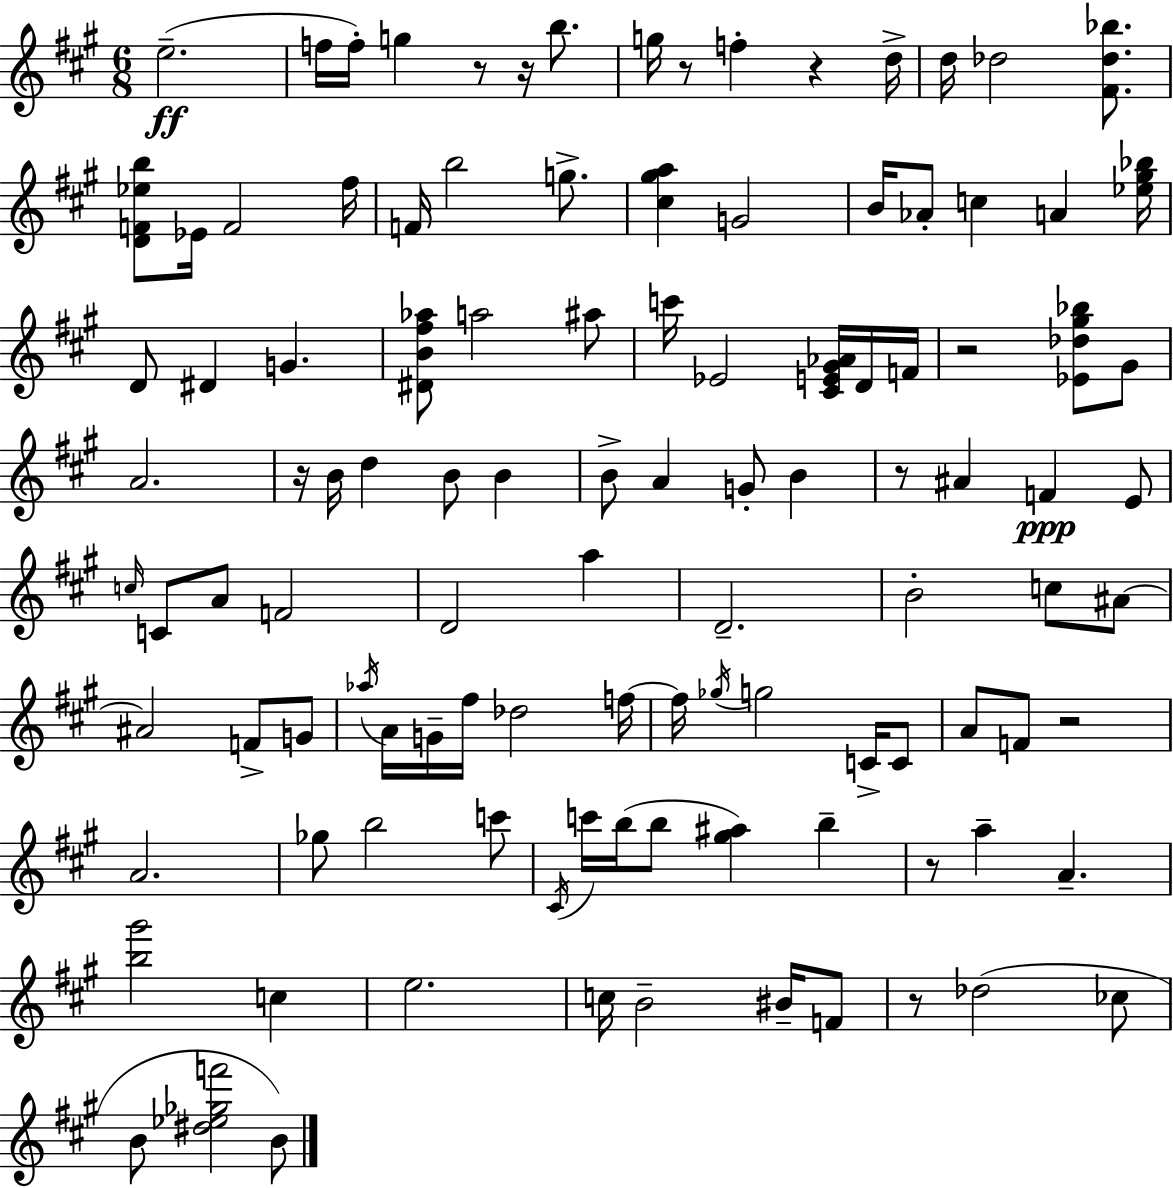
{
  \clef treble
  \numericTimeSignature
  \time 6/8
  \key a \major
  e''2.--(\ff | f''16 f''16-.) g''4 r8 r16 b''8. | g''16 r8 f''4-. r4 d''16-> | d''16 des''2 <fis' des'' bes''>8. | \break <d' f' ees'' b''>8 ees'16 f'2 fis''16 | f'16 b''2 g''8.-> | <cis'' gis'' a''>4 g'2 | b'16 aes'8-. c''4 a'4 <ees'' gis'' bes''>16 | \break d'8 dis'4 g'4. | <dis' b' fis'' aes''>8 a''2 ais''8 | c'''16 ees'2 <cis' e' gis' aes'>16 d'16 f'16 | r2 <ees' des'' gis'' bes''>8 gis'8 | \break a'2. | r16 b'16 d''4 b'8 b'4 | b'8-> a'4 g'8-. b'4 | r8 ais'4 f'4\ppp e'8 | \break \grace { c''16 } c'8 a'8 f'2 | d'2 a''4 | d'2.-- | b'2-. c''8 ais'8~ | \break ais'2 f'8-> g'8 | \acciaccatura { aes''16 } a'16 g'16-- fis''16 des''2 f''16~ | f''16 \acciaccatura { ges''16 } g''2 c'16-> c'8 | a'8 f'8 r2 | \break a'2. | ges''8 b''2 c'''8 | \acciaccatura { cis'16 } c'''16 b''16( b''8 <gis'' ais''>4) b''4-- | r8 a''4-- a'4.-- | \break <b'' gis'''>2 c''4 | e''2. | c''16 b'2-- bis'16-- f'8 | r8 des''2( ces''8 | \break b'8 <dis'' ees'' ges'' f'''>2 b'8) | \bar "|."
}